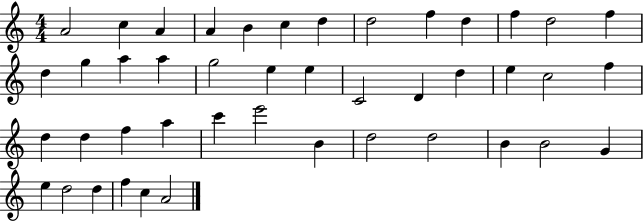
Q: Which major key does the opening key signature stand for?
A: C major